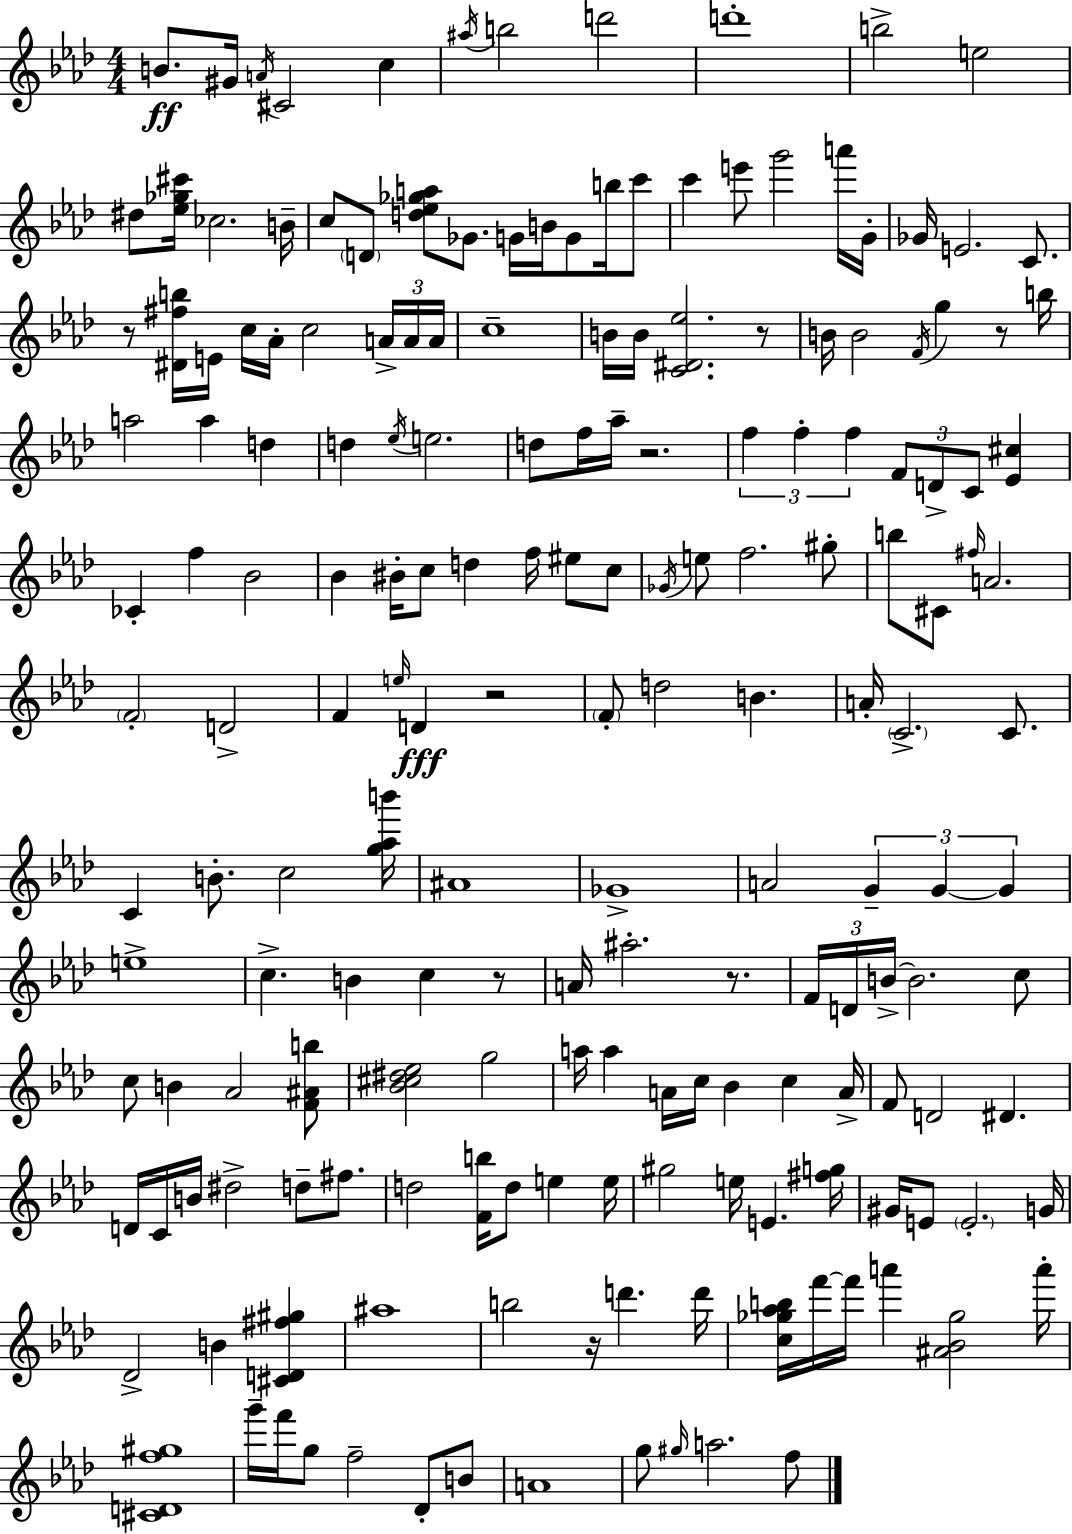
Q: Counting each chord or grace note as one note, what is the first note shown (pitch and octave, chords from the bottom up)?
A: B4